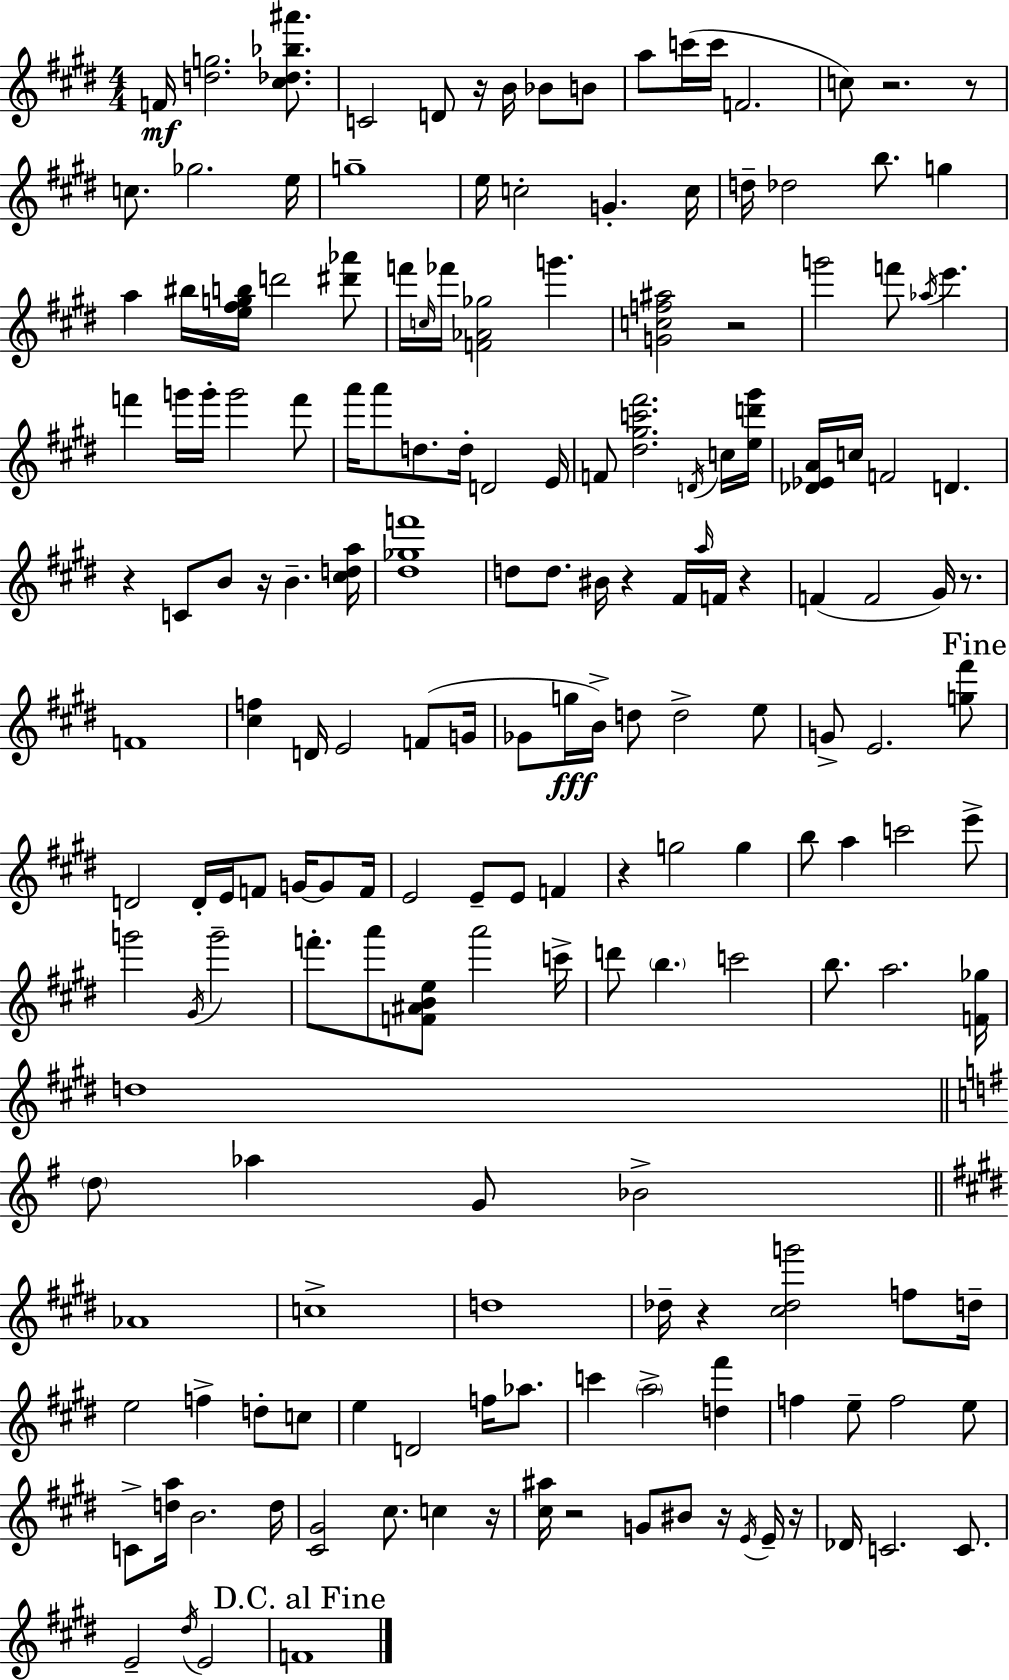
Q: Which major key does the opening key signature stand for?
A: E major